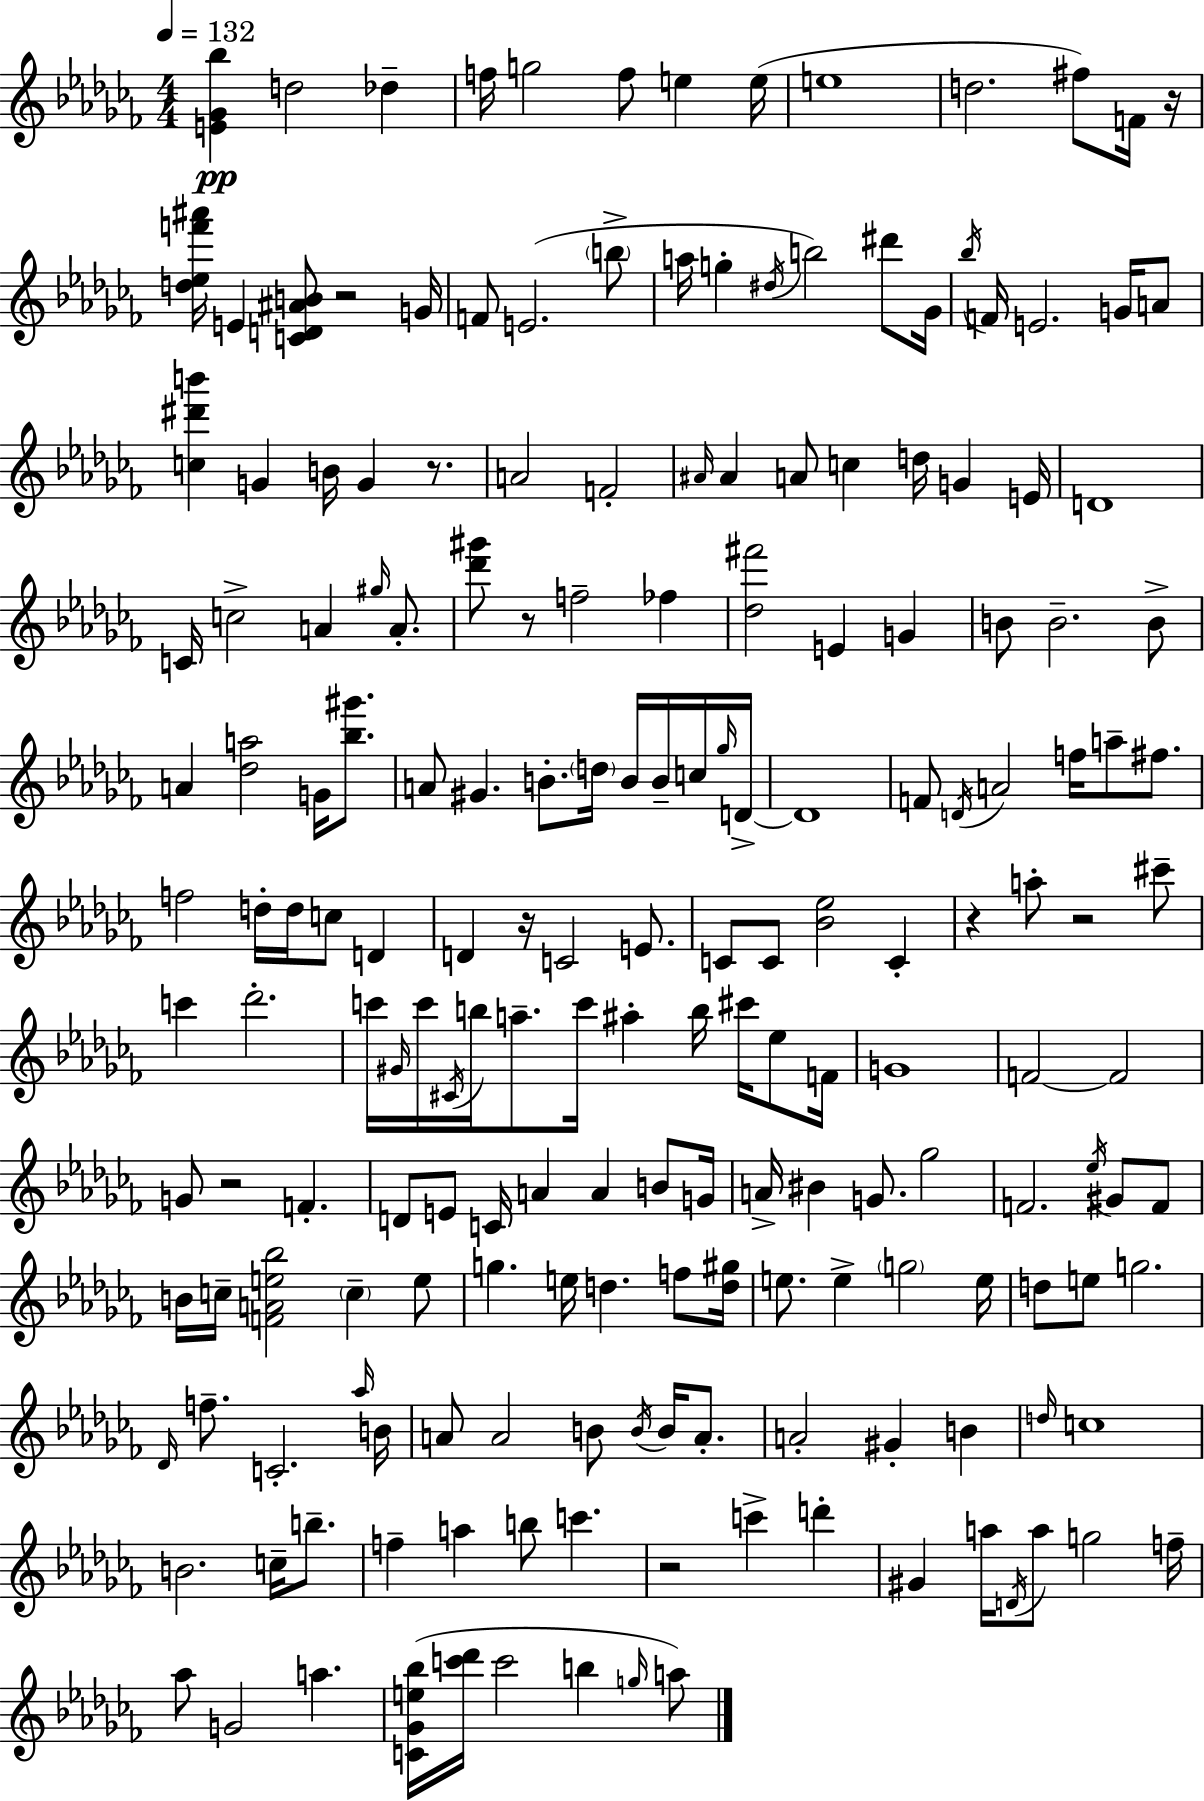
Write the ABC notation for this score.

X:1
T:
M:4/4
L:1/8
Q:1/4=132
K:Abm
!pp![=EGb]2 =d4 !tenuto!_d2 | =f/2 =g4 =f =e2 (=e/2 | =e8 | =d6 ^f) =F/2 z/2 |
[=de=f'^a']/2 =E2 [=C=D^A=B] z4 =G/2 | =F (=E6 !accent!=b | =a/2 .=g2 {/^d/2} =b4) ^d' _G/2 | {/b/2} =F/2 =E6 =G/2 =A |
[=c^d'=b']2 =G2 =B/2 =G2 z3/2 | =A4 .=F4 | {^A/2} ^A2 =A =c2 =d/2 =G2 =E/2 | =D8 |
=C/2 !accent!=c4 =A2 {^g/2} .=A3/2 | [d'^g'] z !tenuto!=f4 _f2 | [d^f']4 =E2 =G2 | =B !tenuto!=B6 !accent!=B |
=A2 [d=a]4 =G/2 [b^g']3/2 | =A ^G3 .=B3/2 =d/2 =B/2 !tenuto!=B/2 =c/2 {_g/2} !accent!=D/2- | =D8 | =F {/=D/2} =A4 =f/2 !tenuto!=a ^f3/2 |
=f4 .=d/2 =d/2 =c =D2 | =D2 z/2 =C4 =E3/2 | =C =C [Be]4 .=C2 | z2 .=a z4 !tenuto!^c' |
=c'2 .d'6 | =c'/2 {^G/2} =c'/2 {/^C/2} =b/2 !tenuto!=a3/2 =c'/2 .^a2 =b/2 ^c'/2 e =F/2 | =G8 | =F4- =F4 |
=G z4 .=F3 | =D =E =C/2 =A2 =A2 =B =G/2 | !accent!=A/2 ^B2 =G3/2 _g4 | =F6 {/e/2} ^G =F |
=B/2 !tenuto!=c/2 [=F=A=e_b]4 !tenuto!=c2 =e | =g3 =e/2 =d3 =f [=d^g]/2 | =e3/2 !accent!=e2 =g4 =e/2 | =d =e =g6 |
{D/2} !tenuto!=f3/2 .=C6 {a/2} =B/2 | =A =A4 =B {/=B/2} =B/2 .=A3/2 | .=A4 .^G2 =B2 | {=d/2} =c8 |
=B6 !tenuto!=c/2 !tenuto!=b3/2 | !tenuto!=f2 =a2 =b =c'3 | z4 !accent!=c'2 .=d'2 | ^G2 =a/2 {/=D/2} =a =g4 !tenuto!=f/2 |
a =G4 =a3 | ([=CG=eb]/2 [=c'd']/2 =c'4 =b2 {=g/2} =a) |]